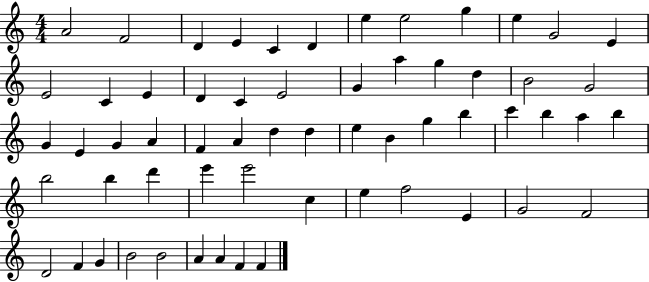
A4/h F4/h D4/q E4/q C4/q D4/q E5/q E5/h G5/q E5/q G4/h E4/q E4/h C4/q E4/q D4/q C4/q E4/h G4/q A5/q G5/q D5/q B4/h G4/h G4/q E4/q G4/q A4/q F4/q A4/q D5/q D5/q E5/q B4/q G5/q B5/q C6/q B5/q A5/q B5/q B5/h B5/q D6/q E6/q E6/h C5/q E5/q F5/h E4/q G4/h F4/h D4/h F4/q G4/q B4/h B4/h A4/q A4/q F4/q F4/q